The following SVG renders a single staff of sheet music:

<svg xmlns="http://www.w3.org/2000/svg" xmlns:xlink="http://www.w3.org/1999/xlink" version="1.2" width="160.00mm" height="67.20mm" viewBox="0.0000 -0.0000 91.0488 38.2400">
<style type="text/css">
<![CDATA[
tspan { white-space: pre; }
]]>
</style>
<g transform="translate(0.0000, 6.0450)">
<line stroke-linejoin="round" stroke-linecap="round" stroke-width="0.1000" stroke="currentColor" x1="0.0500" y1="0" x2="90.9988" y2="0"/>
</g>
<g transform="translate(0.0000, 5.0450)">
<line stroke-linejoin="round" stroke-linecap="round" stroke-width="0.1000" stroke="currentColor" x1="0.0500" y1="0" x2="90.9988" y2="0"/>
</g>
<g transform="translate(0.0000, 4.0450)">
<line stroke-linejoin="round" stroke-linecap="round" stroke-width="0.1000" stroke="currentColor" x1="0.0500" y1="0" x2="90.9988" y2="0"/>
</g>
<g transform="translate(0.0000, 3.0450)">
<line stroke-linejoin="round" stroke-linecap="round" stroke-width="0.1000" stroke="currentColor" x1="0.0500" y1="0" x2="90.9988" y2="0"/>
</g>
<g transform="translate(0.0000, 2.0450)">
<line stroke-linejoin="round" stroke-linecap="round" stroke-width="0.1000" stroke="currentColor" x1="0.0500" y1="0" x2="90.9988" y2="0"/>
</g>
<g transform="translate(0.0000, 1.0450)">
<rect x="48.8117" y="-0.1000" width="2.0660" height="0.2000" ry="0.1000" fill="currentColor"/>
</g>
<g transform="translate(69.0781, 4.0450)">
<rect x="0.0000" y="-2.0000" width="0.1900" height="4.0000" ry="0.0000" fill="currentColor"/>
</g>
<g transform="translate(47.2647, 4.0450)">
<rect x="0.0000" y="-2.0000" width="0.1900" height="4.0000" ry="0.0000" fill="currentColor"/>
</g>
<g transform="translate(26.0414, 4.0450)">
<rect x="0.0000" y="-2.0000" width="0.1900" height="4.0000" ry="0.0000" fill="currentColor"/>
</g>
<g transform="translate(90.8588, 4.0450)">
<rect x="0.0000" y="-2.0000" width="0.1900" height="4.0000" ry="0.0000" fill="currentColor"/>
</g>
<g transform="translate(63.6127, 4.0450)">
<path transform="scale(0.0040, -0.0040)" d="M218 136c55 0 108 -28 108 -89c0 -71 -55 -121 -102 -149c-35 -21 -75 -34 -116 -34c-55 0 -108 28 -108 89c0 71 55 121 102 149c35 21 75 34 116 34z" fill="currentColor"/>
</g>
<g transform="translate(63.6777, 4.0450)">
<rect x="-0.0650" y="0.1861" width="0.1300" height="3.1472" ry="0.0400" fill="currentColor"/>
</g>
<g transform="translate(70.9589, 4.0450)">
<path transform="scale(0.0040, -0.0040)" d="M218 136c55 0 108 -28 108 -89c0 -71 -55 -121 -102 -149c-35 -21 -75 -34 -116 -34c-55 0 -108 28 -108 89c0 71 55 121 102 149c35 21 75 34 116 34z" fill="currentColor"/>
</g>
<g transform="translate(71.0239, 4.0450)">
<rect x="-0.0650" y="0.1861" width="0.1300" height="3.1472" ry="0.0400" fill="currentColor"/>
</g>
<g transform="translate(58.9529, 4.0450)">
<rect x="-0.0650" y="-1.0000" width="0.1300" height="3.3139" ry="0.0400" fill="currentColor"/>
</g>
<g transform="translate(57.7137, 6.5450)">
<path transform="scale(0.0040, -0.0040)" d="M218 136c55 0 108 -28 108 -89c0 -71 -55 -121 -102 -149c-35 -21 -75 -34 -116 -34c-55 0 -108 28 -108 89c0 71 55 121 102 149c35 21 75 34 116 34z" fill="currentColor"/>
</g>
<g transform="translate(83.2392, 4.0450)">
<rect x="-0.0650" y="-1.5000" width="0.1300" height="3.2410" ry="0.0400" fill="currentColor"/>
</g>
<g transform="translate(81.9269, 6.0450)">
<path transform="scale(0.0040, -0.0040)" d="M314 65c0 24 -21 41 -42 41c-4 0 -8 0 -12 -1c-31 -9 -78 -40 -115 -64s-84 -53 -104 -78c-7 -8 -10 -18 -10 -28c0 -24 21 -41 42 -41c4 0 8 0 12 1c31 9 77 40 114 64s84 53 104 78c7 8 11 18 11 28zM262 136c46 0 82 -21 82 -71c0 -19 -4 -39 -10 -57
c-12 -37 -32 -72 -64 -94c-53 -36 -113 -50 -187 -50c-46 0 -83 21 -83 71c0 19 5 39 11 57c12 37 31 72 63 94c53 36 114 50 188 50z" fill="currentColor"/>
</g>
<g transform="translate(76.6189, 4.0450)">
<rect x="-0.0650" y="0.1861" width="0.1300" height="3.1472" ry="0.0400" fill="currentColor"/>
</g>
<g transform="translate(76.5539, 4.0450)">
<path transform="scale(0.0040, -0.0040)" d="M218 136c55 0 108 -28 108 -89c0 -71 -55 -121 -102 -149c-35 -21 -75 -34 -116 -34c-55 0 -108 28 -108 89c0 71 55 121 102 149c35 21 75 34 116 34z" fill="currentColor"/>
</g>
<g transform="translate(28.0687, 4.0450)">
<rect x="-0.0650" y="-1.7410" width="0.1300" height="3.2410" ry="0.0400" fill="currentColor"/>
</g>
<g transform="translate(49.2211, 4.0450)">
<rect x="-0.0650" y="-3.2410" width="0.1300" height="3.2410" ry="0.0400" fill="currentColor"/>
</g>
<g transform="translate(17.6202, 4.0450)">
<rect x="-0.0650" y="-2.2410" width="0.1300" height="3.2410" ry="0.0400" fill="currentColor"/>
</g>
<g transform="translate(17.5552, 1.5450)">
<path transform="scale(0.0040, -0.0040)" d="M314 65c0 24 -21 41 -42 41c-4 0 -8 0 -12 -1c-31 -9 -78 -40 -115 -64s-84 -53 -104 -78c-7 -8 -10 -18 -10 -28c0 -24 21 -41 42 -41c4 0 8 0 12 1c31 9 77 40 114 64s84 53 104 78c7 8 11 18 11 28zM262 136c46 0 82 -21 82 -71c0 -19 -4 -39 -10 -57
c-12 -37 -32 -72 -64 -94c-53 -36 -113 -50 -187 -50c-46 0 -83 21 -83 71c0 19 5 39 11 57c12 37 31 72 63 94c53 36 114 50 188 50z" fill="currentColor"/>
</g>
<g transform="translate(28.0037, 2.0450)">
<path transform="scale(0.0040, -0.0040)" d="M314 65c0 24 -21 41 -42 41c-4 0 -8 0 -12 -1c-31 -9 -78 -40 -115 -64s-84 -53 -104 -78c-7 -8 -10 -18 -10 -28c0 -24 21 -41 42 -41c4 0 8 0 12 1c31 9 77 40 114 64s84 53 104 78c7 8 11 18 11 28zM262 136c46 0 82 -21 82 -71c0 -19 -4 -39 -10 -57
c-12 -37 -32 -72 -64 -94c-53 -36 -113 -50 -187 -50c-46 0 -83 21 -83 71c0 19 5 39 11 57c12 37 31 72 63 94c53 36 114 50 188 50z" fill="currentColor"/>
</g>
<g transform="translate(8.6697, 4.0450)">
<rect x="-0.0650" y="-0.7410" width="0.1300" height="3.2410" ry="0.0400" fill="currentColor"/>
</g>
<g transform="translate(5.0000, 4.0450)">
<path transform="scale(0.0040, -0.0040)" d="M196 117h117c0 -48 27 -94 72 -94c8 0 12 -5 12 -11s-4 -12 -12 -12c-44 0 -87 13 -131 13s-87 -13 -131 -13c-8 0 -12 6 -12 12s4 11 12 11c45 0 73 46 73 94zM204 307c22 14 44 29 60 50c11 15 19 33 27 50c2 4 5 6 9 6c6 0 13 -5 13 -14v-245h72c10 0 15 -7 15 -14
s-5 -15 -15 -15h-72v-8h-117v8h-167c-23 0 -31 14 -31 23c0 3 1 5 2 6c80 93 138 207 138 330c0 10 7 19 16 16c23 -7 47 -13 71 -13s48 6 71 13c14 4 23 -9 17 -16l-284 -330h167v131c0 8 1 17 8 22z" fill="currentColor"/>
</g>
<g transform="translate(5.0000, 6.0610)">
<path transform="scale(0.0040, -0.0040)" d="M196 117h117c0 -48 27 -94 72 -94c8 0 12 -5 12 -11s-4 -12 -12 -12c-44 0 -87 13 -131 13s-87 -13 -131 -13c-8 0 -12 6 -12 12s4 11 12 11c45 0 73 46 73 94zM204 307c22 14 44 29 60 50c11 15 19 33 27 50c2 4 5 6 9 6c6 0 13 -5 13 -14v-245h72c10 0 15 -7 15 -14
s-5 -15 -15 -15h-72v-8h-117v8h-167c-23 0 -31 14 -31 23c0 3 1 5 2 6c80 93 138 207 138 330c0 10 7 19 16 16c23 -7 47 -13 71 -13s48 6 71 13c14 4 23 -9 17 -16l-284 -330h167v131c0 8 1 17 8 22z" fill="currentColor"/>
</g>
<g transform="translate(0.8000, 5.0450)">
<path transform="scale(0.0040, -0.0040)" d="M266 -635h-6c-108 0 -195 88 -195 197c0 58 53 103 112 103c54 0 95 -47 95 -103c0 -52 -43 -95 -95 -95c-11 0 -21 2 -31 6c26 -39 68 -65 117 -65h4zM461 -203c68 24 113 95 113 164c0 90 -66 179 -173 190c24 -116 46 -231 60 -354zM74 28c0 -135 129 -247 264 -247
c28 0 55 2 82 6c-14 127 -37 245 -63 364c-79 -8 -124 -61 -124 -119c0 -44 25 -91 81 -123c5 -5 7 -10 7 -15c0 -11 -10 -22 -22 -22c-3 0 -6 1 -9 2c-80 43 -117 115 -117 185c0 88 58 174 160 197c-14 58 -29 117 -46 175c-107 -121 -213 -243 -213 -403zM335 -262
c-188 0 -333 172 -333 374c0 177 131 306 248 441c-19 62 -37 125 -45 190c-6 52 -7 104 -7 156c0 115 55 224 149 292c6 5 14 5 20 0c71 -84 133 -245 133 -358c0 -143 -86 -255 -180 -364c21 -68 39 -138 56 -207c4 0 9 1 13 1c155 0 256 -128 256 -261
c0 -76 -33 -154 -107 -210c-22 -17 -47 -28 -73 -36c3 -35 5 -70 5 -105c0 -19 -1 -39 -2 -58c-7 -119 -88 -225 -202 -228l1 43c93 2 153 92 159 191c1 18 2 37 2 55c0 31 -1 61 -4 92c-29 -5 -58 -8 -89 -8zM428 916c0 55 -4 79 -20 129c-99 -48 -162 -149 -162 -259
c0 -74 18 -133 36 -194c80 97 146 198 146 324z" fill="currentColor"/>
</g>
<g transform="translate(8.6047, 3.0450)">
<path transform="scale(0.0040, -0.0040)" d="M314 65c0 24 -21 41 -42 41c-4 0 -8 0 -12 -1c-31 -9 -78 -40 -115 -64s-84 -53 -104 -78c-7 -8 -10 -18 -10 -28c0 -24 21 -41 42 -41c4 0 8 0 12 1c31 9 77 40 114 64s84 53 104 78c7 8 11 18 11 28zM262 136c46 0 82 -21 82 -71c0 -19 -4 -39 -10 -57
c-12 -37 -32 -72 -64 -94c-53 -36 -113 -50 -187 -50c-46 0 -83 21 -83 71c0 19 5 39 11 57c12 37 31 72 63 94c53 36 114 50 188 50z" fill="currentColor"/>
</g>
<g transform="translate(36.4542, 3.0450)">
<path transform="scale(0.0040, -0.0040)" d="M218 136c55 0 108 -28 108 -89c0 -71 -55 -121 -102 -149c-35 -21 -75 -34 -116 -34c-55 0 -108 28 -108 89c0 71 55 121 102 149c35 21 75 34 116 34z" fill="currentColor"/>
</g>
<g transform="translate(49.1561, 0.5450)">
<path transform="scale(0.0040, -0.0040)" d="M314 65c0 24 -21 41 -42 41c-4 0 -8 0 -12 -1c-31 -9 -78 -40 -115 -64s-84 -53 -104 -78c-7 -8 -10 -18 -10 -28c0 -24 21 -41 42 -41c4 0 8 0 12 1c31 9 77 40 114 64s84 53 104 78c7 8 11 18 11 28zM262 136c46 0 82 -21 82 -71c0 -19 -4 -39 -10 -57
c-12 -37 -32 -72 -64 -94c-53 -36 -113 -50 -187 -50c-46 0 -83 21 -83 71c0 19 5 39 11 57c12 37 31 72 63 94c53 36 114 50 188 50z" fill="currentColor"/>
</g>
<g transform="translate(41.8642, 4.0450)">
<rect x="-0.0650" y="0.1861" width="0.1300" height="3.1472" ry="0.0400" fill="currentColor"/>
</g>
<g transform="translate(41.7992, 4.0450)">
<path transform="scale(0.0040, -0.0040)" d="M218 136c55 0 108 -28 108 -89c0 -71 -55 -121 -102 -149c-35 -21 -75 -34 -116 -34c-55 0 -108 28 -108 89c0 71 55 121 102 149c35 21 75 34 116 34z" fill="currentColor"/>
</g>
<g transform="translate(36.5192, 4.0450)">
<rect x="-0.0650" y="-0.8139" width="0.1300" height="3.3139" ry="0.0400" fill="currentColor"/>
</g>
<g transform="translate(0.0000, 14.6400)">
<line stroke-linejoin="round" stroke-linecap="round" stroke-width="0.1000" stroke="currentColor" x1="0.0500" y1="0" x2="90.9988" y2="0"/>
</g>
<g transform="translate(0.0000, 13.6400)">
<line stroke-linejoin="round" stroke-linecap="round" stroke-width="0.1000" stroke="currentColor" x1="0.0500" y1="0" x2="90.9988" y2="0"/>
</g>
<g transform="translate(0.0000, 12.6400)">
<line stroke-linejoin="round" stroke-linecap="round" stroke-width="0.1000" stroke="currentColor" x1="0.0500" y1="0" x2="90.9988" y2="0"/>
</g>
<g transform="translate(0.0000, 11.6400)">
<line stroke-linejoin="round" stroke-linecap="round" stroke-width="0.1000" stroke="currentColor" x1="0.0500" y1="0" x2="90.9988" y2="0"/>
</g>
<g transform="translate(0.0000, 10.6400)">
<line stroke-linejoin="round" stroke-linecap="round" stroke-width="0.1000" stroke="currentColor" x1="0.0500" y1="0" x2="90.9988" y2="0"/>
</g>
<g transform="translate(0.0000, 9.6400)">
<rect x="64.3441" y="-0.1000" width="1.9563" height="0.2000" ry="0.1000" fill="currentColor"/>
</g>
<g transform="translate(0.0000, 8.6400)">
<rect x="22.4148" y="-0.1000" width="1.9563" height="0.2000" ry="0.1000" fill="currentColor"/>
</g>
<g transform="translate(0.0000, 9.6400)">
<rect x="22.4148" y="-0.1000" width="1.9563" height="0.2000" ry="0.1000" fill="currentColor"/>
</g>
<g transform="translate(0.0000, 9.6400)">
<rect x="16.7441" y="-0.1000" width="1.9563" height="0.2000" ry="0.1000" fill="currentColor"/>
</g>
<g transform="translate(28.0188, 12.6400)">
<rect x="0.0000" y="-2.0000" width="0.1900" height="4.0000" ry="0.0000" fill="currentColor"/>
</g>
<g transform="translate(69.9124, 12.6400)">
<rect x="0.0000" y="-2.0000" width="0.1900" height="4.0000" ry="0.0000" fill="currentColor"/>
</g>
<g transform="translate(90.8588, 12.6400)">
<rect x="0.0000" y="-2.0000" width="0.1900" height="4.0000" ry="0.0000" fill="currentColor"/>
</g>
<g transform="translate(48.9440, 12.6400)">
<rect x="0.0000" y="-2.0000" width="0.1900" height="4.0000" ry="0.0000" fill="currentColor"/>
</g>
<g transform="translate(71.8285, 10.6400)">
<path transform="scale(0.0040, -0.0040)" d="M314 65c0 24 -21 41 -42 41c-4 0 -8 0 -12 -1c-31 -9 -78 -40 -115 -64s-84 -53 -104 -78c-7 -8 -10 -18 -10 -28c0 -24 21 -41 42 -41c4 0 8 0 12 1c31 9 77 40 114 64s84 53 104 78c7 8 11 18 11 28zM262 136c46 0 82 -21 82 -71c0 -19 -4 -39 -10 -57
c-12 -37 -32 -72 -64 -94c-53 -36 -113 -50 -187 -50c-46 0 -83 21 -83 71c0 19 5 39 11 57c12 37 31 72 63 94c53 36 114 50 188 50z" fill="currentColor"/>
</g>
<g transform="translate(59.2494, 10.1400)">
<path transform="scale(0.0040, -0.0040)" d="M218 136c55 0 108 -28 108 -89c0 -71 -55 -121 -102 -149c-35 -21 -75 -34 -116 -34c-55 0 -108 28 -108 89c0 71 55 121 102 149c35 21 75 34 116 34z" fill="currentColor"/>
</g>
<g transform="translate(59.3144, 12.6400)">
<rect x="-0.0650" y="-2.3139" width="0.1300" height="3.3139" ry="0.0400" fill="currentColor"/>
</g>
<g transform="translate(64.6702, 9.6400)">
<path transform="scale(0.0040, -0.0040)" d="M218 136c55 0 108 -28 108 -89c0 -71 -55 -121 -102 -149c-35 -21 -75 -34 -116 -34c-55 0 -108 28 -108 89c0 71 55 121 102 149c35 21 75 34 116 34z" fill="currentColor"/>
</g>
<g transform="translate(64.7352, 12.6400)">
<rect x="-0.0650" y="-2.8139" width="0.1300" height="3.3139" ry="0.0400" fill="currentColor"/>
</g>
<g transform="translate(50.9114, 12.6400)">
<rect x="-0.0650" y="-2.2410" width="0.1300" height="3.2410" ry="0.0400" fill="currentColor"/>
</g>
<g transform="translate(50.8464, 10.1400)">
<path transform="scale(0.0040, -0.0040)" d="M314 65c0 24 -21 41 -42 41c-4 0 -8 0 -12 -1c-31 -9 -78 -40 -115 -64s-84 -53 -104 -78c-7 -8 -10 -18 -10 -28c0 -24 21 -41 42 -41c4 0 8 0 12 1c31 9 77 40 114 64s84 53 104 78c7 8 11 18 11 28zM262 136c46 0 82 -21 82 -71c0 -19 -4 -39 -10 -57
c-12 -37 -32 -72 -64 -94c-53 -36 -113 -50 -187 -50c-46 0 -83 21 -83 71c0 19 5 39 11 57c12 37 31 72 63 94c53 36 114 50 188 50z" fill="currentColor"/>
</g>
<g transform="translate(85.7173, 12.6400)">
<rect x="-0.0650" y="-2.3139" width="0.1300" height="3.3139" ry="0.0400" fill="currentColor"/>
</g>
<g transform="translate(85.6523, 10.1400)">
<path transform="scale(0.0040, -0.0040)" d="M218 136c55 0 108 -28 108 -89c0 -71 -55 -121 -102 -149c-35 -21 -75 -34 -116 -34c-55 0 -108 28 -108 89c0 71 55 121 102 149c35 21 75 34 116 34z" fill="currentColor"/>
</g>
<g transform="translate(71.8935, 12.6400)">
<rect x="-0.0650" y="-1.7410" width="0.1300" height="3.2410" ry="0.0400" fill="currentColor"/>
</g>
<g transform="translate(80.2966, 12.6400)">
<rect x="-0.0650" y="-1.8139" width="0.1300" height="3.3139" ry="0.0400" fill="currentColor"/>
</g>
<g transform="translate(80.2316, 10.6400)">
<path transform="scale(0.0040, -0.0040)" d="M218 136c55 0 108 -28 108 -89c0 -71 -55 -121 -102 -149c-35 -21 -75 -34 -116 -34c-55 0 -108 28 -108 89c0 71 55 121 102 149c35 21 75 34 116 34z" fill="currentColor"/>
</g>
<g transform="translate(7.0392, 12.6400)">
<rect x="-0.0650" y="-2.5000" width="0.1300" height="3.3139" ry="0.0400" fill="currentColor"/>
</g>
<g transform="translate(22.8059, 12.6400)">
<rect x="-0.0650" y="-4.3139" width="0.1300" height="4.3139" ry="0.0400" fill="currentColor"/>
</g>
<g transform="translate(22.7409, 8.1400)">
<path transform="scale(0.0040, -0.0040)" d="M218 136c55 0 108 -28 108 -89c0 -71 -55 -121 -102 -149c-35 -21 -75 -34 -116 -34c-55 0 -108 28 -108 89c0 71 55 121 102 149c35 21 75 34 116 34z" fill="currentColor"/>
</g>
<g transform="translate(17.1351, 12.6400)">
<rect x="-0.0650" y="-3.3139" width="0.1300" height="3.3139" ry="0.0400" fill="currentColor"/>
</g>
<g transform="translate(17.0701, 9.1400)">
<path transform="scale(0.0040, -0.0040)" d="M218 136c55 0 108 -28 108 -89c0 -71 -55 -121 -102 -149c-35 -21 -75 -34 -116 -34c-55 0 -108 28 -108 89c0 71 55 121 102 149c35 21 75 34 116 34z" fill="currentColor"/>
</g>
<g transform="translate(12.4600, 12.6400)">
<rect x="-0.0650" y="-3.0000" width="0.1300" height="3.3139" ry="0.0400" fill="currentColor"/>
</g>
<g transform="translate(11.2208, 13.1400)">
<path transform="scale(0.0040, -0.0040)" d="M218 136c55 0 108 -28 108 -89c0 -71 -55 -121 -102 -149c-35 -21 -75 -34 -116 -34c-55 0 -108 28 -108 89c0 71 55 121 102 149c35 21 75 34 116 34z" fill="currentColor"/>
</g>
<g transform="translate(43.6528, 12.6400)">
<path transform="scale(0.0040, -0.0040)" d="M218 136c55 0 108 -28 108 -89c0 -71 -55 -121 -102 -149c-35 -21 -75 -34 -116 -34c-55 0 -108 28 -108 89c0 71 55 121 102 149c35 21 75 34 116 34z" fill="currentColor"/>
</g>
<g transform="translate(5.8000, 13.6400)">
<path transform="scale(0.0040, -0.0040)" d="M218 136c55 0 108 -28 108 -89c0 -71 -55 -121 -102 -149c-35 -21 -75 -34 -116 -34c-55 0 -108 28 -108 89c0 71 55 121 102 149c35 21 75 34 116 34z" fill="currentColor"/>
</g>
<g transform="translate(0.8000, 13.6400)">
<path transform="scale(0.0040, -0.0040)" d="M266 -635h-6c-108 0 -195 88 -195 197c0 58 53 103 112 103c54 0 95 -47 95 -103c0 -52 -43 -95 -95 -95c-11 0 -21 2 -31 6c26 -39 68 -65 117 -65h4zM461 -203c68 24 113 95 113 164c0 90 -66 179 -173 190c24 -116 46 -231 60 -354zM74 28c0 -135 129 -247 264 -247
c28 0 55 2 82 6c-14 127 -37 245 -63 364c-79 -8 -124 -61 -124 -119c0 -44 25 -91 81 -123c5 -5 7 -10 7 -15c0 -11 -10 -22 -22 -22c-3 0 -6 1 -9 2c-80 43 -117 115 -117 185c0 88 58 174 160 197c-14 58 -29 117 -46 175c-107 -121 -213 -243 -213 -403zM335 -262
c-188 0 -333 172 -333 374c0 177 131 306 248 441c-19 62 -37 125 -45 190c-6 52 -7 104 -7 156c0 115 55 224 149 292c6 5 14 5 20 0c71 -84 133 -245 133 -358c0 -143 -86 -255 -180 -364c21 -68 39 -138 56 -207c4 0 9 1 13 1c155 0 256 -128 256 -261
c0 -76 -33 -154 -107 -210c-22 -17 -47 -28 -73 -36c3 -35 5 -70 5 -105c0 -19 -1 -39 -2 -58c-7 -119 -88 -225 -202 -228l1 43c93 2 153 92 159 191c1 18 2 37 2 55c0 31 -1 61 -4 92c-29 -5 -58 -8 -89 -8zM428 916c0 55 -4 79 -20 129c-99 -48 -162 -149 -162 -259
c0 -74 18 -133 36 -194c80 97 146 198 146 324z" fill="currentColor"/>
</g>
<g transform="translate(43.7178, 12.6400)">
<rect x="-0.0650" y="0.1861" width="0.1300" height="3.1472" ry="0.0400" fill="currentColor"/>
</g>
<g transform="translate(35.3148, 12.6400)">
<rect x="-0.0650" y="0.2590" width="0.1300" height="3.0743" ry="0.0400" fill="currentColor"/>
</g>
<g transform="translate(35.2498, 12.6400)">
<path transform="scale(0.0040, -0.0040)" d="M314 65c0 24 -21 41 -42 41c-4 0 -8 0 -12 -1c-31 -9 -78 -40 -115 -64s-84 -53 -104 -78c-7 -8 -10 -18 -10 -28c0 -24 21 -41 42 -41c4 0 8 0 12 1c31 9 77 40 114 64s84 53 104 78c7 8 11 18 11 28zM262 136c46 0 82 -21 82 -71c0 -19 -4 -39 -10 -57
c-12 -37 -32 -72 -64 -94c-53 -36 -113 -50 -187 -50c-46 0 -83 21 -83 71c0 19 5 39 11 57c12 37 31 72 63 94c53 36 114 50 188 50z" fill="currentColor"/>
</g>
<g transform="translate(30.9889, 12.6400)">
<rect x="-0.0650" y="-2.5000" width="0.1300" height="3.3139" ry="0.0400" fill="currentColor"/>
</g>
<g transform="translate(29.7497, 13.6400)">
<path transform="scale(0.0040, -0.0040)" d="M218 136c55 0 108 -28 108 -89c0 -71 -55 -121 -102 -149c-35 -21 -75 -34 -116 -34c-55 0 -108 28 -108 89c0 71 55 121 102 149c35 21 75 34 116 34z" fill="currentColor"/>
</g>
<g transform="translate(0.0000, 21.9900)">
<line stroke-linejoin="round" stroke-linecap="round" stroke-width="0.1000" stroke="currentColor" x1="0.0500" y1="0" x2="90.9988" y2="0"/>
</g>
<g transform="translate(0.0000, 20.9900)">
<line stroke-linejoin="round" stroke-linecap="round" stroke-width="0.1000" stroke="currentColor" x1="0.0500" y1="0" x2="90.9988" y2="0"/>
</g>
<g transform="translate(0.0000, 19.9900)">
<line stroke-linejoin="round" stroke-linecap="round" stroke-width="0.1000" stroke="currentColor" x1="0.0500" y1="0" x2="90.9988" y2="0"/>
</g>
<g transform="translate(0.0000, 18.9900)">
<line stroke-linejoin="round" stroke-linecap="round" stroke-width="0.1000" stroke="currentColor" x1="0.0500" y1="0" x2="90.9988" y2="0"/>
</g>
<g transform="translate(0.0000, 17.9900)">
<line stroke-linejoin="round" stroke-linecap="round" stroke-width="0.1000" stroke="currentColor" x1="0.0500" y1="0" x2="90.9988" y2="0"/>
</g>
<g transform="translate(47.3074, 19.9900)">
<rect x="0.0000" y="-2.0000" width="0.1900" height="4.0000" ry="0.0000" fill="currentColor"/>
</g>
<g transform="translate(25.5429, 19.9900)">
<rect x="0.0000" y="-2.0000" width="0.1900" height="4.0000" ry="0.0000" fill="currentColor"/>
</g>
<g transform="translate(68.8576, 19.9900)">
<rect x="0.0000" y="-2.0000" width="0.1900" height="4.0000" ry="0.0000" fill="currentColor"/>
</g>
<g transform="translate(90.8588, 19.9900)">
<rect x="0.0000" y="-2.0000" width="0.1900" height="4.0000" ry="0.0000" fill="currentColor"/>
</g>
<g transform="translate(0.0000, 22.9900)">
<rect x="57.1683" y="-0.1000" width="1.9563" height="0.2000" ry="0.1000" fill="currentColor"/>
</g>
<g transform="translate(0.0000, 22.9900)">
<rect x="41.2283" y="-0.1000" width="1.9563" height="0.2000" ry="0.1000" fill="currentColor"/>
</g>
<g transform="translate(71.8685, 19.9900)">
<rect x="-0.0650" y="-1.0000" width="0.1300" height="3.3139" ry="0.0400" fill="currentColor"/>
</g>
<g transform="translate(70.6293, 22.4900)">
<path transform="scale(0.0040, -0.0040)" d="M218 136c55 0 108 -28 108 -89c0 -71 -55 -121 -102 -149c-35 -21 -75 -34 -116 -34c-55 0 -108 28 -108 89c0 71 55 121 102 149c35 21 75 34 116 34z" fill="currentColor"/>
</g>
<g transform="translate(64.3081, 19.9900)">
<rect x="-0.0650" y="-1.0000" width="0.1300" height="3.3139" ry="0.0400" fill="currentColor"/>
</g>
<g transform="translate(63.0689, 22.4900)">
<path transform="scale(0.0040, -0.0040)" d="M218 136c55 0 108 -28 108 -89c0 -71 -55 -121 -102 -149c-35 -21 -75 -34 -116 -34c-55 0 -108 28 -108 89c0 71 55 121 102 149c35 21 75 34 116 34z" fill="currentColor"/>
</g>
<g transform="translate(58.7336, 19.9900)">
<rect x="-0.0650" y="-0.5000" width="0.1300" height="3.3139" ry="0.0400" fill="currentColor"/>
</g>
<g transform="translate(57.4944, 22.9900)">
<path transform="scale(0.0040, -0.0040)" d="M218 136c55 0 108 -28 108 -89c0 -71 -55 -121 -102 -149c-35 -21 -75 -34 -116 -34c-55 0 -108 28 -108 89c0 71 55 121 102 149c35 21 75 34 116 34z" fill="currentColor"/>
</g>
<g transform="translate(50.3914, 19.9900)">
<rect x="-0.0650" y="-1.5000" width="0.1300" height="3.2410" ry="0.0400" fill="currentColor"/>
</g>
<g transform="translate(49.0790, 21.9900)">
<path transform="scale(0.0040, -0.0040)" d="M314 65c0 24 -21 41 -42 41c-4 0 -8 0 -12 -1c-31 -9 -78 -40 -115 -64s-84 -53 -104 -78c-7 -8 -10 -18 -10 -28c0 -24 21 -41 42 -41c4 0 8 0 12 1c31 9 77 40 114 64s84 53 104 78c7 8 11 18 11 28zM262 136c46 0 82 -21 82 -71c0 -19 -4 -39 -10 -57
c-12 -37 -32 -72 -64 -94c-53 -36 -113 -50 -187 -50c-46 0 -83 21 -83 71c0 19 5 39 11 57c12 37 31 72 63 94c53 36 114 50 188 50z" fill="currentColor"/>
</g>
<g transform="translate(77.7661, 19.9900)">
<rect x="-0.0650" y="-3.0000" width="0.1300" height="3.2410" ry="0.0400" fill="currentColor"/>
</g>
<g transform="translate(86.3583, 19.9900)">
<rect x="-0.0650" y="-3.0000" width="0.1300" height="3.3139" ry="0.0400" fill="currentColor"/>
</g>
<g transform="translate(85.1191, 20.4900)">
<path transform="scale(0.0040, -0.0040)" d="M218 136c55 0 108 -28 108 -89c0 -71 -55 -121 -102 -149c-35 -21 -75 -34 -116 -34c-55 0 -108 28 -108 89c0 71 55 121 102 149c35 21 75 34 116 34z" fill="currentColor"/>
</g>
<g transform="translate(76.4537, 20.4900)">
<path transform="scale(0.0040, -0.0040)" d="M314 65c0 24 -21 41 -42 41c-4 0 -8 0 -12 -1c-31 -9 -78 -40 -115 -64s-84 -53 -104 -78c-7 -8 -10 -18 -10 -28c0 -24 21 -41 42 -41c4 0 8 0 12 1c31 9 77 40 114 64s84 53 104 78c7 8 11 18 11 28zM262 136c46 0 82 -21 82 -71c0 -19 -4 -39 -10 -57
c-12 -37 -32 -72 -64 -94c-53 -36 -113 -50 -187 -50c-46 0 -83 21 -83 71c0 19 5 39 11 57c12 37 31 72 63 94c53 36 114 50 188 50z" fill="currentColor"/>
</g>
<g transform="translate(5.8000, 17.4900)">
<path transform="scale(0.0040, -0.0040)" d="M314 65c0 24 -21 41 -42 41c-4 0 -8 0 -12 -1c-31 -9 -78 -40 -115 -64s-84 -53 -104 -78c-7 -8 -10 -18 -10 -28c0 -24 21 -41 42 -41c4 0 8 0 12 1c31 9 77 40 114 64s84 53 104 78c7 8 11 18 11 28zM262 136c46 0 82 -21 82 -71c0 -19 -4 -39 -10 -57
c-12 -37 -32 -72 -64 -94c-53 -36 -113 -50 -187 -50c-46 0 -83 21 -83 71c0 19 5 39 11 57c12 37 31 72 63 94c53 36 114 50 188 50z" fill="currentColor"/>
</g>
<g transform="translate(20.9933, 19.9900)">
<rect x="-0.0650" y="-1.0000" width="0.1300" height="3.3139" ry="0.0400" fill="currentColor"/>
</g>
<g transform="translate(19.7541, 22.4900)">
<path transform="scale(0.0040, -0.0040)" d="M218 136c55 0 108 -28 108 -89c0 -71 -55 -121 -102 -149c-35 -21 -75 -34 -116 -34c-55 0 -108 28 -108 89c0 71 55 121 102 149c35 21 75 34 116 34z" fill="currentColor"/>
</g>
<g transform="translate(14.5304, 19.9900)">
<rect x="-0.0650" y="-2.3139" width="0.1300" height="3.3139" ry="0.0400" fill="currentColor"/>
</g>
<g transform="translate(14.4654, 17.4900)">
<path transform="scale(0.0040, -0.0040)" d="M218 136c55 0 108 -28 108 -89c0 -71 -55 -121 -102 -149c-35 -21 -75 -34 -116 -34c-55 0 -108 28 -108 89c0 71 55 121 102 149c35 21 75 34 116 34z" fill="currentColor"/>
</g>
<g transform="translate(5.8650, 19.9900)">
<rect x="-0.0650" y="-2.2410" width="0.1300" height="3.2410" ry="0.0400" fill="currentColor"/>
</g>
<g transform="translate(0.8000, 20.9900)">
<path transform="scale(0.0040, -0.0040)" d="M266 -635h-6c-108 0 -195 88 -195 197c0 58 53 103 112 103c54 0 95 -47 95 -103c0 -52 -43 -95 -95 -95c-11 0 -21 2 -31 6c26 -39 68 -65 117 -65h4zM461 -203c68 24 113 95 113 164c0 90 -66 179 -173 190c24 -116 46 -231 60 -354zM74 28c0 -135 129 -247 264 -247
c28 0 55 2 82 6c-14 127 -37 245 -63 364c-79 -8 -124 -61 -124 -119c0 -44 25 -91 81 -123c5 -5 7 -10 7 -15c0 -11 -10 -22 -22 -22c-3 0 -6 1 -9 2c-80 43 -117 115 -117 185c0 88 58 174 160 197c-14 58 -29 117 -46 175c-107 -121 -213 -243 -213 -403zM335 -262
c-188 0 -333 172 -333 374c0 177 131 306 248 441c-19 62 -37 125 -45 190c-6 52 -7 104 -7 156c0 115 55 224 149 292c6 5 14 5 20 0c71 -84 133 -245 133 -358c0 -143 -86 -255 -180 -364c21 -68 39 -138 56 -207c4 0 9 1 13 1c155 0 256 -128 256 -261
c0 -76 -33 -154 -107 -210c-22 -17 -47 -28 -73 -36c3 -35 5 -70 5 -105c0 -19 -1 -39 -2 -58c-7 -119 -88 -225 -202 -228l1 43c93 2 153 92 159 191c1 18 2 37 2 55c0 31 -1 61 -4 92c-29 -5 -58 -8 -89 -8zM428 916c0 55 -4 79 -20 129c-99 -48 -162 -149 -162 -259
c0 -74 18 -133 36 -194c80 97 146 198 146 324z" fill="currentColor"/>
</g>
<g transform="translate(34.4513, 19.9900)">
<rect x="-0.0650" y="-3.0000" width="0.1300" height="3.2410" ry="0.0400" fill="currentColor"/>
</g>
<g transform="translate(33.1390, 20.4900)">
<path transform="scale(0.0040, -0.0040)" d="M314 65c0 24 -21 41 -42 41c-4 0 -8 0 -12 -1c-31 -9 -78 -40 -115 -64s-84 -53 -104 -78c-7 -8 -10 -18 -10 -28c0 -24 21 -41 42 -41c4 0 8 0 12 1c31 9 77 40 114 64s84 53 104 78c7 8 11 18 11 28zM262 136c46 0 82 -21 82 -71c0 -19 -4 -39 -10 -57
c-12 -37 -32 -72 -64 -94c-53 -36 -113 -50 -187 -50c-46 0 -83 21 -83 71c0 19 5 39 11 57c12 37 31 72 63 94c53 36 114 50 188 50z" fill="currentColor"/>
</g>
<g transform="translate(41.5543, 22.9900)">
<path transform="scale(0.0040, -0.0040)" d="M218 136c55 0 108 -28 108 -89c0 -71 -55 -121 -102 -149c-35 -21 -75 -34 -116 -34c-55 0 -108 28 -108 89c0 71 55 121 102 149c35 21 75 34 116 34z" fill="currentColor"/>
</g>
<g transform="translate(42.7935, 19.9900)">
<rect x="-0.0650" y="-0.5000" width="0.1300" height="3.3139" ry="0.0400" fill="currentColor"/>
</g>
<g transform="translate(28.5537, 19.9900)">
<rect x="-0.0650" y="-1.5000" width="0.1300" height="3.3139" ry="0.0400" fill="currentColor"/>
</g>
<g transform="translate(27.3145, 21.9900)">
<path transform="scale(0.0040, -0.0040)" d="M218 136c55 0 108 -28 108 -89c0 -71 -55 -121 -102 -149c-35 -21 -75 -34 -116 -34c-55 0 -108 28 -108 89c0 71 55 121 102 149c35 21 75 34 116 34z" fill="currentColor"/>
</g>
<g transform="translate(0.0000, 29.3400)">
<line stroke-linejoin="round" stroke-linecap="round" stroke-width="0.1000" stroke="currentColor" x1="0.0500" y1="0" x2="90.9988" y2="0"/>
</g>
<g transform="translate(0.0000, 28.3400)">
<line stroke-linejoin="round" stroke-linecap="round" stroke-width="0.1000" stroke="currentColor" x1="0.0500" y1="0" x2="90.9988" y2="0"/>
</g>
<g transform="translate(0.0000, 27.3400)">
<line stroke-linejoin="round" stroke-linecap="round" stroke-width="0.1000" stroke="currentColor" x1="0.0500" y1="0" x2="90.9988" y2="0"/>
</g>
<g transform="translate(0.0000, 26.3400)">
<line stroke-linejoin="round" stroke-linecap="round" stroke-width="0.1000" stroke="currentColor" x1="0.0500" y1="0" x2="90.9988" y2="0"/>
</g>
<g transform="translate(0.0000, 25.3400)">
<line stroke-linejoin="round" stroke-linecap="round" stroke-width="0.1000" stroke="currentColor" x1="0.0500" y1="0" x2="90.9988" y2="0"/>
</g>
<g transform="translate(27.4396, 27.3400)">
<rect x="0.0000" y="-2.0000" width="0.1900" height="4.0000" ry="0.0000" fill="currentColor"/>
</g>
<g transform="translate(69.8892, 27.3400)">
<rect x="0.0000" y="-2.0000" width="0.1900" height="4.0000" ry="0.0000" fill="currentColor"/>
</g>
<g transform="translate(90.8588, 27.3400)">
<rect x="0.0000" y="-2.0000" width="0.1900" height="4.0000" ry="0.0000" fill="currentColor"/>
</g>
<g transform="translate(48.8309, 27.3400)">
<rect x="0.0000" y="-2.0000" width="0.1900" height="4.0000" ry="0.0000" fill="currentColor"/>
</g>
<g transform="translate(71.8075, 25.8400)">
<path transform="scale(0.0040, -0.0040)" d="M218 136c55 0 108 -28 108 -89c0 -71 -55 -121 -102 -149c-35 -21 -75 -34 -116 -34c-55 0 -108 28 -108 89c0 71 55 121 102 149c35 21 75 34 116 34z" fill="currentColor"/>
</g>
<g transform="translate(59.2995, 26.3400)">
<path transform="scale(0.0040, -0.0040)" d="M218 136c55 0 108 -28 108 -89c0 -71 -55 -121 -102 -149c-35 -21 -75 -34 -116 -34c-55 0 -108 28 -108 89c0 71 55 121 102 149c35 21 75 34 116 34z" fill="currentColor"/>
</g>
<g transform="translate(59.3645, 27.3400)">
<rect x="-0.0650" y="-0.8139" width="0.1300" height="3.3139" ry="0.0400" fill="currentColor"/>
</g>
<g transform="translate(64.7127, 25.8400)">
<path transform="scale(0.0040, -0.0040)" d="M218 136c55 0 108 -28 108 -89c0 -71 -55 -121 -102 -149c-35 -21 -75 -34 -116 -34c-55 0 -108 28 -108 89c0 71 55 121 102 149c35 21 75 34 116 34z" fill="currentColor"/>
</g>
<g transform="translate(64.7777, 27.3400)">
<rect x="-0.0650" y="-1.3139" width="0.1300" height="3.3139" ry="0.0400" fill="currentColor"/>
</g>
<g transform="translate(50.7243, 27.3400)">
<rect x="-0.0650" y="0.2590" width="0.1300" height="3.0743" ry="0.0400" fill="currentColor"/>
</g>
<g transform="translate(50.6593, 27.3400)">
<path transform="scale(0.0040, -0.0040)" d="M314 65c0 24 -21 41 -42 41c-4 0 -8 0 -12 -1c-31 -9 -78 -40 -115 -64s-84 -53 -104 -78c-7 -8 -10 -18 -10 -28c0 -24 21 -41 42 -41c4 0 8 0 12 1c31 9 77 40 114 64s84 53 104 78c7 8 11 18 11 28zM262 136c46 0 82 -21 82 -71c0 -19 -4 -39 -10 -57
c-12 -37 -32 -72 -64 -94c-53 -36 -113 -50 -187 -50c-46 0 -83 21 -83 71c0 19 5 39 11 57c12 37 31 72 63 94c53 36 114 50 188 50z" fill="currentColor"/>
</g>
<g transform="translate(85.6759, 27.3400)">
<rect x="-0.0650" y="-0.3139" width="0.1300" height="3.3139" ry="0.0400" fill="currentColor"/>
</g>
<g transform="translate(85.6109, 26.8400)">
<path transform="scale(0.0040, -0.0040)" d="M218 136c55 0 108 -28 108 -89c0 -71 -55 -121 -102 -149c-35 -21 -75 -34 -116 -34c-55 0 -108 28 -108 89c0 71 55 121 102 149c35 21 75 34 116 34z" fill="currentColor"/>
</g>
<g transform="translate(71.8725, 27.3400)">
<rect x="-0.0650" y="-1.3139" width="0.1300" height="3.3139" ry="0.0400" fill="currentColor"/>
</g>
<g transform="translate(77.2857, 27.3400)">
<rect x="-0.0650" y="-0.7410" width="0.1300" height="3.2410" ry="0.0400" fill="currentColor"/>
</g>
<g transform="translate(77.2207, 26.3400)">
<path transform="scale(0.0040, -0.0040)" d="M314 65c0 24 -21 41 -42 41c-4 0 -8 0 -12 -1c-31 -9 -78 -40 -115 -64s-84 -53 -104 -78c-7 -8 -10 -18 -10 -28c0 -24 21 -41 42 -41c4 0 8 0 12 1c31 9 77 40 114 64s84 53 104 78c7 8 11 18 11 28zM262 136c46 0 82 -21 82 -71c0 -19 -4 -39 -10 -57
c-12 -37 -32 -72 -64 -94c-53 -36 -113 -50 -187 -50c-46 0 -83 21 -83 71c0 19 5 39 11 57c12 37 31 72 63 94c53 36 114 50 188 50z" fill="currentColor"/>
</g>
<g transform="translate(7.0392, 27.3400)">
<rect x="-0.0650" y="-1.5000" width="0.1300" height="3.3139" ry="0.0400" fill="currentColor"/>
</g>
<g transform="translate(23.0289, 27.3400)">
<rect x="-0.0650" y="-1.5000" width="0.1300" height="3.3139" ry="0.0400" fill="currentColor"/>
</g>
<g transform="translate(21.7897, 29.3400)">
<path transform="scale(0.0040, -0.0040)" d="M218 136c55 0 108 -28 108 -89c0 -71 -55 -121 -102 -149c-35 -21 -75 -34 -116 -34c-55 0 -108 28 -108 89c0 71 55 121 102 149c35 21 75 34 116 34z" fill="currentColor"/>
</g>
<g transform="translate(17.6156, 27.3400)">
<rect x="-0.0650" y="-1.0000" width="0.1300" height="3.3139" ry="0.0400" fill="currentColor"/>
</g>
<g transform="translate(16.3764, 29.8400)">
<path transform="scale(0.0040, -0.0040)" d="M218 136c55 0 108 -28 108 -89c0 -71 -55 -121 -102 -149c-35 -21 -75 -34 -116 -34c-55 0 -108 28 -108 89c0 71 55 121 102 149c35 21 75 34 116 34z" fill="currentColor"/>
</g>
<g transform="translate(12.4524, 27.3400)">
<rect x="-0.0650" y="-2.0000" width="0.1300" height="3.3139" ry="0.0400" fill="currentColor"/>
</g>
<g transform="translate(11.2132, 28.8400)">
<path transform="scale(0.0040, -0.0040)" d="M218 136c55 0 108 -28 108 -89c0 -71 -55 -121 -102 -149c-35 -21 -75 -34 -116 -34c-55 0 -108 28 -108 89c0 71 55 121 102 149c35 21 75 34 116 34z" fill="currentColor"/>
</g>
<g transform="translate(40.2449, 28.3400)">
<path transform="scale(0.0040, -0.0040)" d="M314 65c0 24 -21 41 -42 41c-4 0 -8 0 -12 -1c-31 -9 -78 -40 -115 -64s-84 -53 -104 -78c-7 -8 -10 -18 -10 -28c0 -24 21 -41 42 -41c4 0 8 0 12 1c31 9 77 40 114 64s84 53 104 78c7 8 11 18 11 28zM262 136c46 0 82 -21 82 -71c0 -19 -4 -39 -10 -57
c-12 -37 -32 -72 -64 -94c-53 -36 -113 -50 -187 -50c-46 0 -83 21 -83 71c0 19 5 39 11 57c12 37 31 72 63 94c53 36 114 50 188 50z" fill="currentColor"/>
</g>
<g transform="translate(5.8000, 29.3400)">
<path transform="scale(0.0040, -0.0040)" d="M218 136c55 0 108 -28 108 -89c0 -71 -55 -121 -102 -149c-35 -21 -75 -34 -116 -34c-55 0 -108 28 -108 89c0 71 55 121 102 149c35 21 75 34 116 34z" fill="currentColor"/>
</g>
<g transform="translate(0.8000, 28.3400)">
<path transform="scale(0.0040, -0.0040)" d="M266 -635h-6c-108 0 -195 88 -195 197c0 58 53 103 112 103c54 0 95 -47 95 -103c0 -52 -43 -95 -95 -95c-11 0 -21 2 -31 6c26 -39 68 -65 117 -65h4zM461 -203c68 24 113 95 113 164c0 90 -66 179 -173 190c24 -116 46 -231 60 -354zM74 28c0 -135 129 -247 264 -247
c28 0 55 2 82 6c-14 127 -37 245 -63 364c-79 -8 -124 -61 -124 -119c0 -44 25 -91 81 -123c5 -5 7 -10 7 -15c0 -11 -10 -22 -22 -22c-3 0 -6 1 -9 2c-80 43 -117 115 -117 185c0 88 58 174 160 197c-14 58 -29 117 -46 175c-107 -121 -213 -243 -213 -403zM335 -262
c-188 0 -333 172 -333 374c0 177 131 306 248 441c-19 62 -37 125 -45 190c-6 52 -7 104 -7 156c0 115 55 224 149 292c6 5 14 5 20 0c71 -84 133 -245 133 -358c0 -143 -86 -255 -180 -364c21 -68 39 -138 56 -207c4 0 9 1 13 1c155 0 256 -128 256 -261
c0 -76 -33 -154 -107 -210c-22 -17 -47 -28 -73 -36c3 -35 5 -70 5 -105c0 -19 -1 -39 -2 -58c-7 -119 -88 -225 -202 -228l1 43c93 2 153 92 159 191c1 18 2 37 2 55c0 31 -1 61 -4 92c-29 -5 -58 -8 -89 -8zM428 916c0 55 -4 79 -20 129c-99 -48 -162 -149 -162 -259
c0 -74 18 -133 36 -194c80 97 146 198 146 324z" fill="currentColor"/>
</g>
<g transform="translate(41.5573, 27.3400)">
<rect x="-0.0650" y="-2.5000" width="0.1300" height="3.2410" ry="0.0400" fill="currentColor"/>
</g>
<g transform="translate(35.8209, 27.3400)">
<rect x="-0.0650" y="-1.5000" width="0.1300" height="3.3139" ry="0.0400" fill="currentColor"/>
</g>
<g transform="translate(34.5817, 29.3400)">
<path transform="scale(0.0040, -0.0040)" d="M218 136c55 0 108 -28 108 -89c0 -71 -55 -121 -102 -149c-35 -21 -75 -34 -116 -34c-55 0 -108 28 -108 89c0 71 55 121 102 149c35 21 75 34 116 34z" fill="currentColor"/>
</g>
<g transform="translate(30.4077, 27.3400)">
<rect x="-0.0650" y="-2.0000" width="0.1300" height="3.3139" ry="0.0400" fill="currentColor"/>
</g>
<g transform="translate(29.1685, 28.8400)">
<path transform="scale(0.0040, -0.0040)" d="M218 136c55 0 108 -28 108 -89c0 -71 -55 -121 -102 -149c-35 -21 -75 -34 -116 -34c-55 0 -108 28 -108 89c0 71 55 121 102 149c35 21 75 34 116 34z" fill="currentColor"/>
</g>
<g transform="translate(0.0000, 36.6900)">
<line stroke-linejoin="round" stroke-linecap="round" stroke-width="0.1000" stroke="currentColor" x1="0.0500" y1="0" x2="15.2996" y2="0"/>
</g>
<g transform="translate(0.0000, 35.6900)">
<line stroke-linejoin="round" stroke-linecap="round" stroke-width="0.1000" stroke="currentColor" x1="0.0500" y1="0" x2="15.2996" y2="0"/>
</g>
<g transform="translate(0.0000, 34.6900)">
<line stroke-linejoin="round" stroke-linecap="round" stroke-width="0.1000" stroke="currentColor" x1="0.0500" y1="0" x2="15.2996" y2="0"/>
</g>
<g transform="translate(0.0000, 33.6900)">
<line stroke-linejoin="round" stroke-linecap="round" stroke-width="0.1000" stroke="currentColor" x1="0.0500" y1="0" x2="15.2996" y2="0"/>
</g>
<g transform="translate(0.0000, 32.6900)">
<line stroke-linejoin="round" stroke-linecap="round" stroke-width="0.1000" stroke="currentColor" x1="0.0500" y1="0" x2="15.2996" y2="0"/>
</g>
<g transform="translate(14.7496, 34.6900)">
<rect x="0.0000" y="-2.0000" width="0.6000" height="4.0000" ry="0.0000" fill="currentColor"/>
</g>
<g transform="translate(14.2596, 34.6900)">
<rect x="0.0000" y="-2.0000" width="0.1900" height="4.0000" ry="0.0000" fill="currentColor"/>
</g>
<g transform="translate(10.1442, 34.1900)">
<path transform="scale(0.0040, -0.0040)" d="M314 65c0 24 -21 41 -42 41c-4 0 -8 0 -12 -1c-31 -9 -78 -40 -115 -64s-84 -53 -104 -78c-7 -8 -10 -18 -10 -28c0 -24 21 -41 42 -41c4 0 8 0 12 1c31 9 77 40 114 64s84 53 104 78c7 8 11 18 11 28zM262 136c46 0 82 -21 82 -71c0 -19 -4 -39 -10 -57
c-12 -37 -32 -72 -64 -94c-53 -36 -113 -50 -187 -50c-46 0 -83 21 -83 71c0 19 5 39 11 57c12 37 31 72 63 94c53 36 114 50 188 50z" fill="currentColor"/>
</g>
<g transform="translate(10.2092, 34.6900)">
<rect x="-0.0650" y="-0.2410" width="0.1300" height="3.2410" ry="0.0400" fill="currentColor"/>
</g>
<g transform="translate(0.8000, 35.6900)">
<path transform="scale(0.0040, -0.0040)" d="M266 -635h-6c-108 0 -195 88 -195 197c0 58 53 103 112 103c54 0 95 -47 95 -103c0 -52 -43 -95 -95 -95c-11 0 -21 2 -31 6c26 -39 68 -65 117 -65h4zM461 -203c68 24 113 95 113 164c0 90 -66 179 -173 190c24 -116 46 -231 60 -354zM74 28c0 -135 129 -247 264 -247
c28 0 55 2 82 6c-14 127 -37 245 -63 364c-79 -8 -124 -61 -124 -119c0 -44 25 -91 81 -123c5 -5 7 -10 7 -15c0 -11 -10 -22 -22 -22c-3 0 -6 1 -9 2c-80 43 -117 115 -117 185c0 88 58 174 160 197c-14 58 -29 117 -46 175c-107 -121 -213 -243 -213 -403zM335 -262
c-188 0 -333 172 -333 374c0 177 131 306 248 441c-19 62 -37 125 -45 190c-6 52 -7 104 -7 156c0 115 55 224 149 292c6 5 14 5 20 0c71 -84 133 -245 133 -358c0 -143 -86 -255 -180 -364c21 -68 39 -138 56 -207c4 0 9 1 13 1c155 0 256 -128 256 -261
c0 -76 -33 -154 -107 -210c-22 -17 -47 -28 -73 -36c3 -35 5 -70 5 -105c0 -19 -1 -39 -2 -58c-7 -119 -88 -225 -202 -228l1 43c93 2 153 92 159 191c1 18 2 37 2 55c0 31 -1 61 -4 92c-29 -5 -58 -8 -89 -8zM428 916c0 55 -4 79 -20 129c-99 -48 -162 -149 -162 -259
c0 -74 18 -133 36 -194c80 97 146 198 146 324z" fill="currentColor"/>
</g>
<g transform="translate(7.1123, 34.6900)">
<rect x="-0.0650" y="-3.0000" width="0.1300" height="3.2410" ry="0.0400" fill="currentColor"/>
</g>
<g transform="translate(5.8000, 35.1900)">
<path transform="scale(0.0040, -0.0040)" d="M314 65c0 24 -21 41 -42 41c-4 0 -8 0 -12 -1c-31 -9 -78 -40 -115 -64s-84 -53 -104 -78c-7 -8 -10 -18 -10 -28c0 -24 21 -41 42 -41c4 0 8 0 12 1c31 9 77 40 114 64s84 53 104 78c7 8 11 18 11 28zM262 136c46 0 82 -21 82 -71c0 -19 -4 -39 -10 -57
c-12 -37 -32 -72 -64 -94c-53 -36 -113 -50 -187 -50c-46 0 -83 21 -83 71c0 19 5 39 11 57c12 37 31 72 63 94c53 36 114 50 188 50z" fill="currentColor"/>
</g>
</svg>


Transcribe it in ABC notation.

X:1
T:
M:4/4
L:1/8
K:C
d4 g4 | f4 d2 B2 | b4 D2 B2 | B2 B2 E4 |
G2 A2 b2 d'2 | G2 B4 B2 | g4 g2 a2 | f4 f2 g2 |
g4 g2 D2 | E2 A4 C2 | E4 C2 D2 | D2 A4 A2 |
E2 F2 D2 E2 | F2 E2 G4 | B4 d2 e2 | e2 d4 c2 |
A4 c4 |]